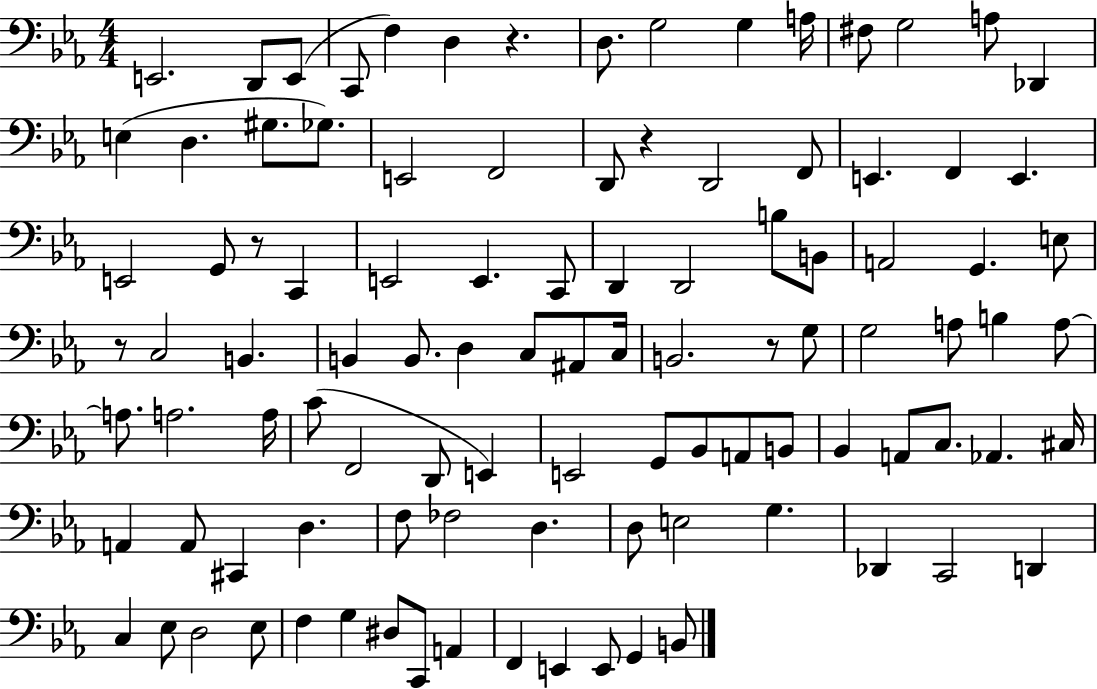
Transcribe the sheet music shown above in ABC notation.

X:1
T:
M:4/4
L:1/8
K:Eb clef=bass
=E,,6 D,, (=E,, | C,, F,2) D,2 z3 | D,3/2 G,4 G,2 =A,/2 | ^F, G,4 =A, _D,,2 |
(=E,2 D,3 ^G,3/2 _G,3/2) | =E,,4 F,,4 | D,, z2 D,,4 F,, | =E,,3 F,,2 =E,,3 |
=E,,4 G,, z C,,2 | =E,,4 =E,,3 C,, | D,,2 D,,4 =B, =B,, | =A,,4 G,,3 =E, |
z C,4 =B,,3 | =B,,2 =B,,3/2 D,2 C, ^A,, C,/2 | =B,,6 z G, | G,4 =A, =B,2 =A,- |
=A,3/2 =A,6 =A,/2 | (C F,,4 D,, =E,,2) | =E,,4 G,, B,, =A,, =B,, | B,,2 =A,, C,3/2 _A,,3 ^C,/2 |
=A,,2 =A,, ^C,,2 D,3 | F, _F,4 D,3 | D, =E,4 G,3 | _D,,2 C,,4 =D,,2 |
C,2 E, D,4 E, | F,2 G,2 ^D, C,, =A,,2 | F,,2 =E,,2 =E,, G,,2 =B,, |]